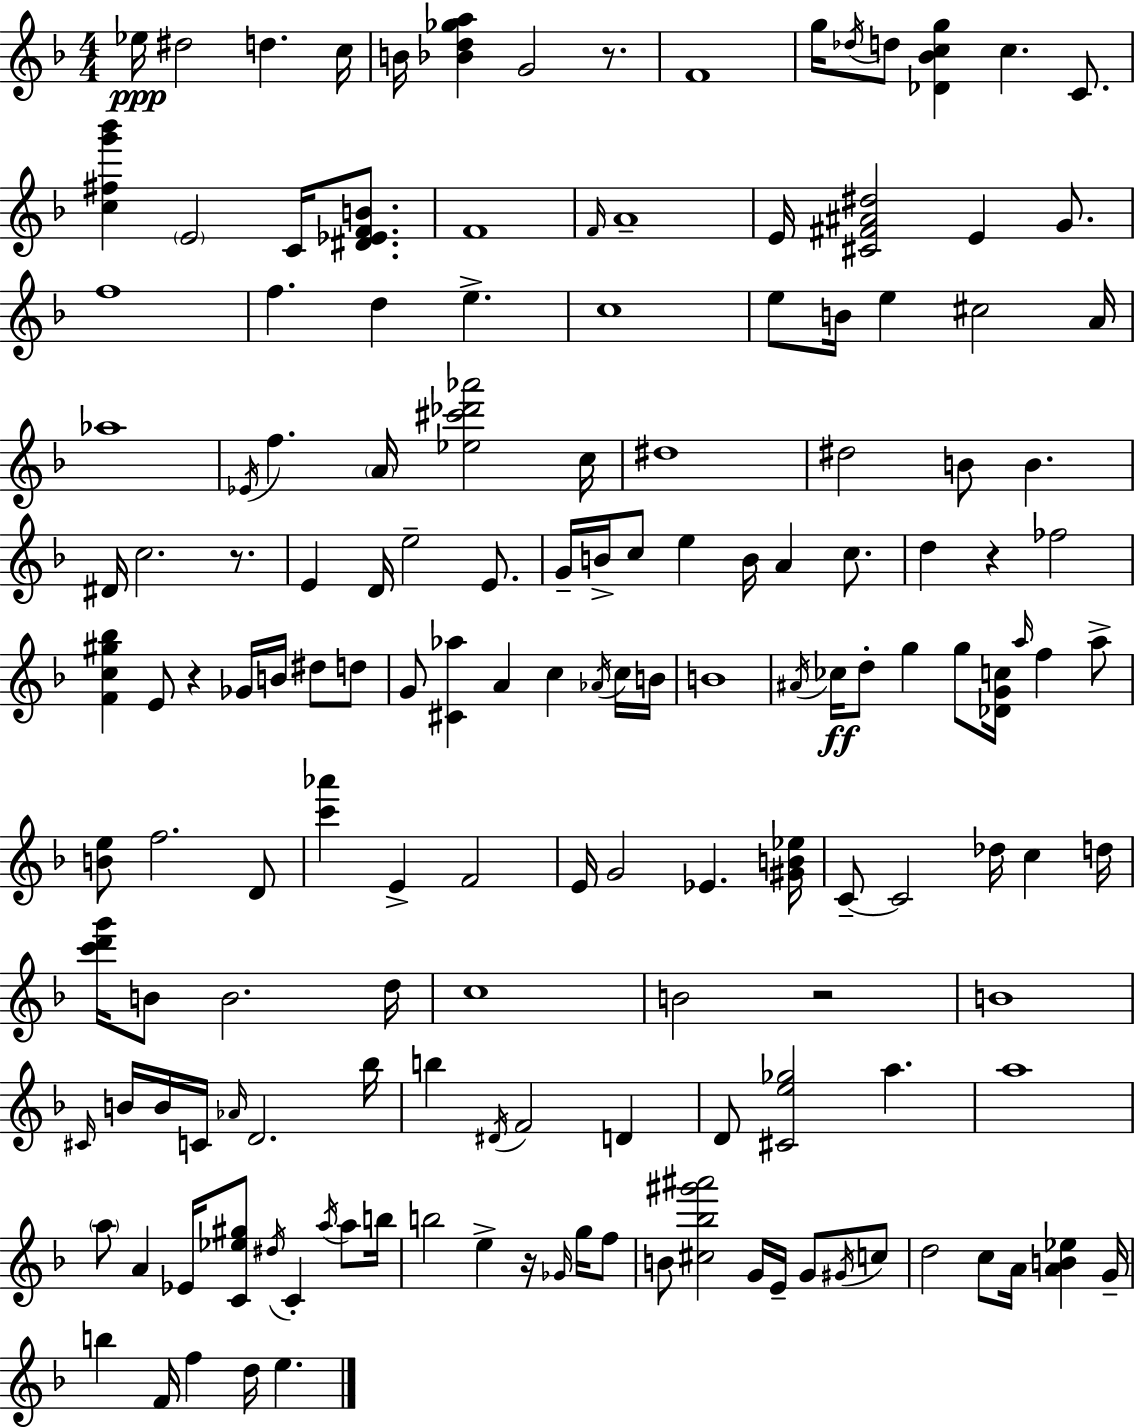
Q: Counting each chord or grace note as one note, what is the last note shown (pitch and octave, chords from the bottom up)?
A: E5